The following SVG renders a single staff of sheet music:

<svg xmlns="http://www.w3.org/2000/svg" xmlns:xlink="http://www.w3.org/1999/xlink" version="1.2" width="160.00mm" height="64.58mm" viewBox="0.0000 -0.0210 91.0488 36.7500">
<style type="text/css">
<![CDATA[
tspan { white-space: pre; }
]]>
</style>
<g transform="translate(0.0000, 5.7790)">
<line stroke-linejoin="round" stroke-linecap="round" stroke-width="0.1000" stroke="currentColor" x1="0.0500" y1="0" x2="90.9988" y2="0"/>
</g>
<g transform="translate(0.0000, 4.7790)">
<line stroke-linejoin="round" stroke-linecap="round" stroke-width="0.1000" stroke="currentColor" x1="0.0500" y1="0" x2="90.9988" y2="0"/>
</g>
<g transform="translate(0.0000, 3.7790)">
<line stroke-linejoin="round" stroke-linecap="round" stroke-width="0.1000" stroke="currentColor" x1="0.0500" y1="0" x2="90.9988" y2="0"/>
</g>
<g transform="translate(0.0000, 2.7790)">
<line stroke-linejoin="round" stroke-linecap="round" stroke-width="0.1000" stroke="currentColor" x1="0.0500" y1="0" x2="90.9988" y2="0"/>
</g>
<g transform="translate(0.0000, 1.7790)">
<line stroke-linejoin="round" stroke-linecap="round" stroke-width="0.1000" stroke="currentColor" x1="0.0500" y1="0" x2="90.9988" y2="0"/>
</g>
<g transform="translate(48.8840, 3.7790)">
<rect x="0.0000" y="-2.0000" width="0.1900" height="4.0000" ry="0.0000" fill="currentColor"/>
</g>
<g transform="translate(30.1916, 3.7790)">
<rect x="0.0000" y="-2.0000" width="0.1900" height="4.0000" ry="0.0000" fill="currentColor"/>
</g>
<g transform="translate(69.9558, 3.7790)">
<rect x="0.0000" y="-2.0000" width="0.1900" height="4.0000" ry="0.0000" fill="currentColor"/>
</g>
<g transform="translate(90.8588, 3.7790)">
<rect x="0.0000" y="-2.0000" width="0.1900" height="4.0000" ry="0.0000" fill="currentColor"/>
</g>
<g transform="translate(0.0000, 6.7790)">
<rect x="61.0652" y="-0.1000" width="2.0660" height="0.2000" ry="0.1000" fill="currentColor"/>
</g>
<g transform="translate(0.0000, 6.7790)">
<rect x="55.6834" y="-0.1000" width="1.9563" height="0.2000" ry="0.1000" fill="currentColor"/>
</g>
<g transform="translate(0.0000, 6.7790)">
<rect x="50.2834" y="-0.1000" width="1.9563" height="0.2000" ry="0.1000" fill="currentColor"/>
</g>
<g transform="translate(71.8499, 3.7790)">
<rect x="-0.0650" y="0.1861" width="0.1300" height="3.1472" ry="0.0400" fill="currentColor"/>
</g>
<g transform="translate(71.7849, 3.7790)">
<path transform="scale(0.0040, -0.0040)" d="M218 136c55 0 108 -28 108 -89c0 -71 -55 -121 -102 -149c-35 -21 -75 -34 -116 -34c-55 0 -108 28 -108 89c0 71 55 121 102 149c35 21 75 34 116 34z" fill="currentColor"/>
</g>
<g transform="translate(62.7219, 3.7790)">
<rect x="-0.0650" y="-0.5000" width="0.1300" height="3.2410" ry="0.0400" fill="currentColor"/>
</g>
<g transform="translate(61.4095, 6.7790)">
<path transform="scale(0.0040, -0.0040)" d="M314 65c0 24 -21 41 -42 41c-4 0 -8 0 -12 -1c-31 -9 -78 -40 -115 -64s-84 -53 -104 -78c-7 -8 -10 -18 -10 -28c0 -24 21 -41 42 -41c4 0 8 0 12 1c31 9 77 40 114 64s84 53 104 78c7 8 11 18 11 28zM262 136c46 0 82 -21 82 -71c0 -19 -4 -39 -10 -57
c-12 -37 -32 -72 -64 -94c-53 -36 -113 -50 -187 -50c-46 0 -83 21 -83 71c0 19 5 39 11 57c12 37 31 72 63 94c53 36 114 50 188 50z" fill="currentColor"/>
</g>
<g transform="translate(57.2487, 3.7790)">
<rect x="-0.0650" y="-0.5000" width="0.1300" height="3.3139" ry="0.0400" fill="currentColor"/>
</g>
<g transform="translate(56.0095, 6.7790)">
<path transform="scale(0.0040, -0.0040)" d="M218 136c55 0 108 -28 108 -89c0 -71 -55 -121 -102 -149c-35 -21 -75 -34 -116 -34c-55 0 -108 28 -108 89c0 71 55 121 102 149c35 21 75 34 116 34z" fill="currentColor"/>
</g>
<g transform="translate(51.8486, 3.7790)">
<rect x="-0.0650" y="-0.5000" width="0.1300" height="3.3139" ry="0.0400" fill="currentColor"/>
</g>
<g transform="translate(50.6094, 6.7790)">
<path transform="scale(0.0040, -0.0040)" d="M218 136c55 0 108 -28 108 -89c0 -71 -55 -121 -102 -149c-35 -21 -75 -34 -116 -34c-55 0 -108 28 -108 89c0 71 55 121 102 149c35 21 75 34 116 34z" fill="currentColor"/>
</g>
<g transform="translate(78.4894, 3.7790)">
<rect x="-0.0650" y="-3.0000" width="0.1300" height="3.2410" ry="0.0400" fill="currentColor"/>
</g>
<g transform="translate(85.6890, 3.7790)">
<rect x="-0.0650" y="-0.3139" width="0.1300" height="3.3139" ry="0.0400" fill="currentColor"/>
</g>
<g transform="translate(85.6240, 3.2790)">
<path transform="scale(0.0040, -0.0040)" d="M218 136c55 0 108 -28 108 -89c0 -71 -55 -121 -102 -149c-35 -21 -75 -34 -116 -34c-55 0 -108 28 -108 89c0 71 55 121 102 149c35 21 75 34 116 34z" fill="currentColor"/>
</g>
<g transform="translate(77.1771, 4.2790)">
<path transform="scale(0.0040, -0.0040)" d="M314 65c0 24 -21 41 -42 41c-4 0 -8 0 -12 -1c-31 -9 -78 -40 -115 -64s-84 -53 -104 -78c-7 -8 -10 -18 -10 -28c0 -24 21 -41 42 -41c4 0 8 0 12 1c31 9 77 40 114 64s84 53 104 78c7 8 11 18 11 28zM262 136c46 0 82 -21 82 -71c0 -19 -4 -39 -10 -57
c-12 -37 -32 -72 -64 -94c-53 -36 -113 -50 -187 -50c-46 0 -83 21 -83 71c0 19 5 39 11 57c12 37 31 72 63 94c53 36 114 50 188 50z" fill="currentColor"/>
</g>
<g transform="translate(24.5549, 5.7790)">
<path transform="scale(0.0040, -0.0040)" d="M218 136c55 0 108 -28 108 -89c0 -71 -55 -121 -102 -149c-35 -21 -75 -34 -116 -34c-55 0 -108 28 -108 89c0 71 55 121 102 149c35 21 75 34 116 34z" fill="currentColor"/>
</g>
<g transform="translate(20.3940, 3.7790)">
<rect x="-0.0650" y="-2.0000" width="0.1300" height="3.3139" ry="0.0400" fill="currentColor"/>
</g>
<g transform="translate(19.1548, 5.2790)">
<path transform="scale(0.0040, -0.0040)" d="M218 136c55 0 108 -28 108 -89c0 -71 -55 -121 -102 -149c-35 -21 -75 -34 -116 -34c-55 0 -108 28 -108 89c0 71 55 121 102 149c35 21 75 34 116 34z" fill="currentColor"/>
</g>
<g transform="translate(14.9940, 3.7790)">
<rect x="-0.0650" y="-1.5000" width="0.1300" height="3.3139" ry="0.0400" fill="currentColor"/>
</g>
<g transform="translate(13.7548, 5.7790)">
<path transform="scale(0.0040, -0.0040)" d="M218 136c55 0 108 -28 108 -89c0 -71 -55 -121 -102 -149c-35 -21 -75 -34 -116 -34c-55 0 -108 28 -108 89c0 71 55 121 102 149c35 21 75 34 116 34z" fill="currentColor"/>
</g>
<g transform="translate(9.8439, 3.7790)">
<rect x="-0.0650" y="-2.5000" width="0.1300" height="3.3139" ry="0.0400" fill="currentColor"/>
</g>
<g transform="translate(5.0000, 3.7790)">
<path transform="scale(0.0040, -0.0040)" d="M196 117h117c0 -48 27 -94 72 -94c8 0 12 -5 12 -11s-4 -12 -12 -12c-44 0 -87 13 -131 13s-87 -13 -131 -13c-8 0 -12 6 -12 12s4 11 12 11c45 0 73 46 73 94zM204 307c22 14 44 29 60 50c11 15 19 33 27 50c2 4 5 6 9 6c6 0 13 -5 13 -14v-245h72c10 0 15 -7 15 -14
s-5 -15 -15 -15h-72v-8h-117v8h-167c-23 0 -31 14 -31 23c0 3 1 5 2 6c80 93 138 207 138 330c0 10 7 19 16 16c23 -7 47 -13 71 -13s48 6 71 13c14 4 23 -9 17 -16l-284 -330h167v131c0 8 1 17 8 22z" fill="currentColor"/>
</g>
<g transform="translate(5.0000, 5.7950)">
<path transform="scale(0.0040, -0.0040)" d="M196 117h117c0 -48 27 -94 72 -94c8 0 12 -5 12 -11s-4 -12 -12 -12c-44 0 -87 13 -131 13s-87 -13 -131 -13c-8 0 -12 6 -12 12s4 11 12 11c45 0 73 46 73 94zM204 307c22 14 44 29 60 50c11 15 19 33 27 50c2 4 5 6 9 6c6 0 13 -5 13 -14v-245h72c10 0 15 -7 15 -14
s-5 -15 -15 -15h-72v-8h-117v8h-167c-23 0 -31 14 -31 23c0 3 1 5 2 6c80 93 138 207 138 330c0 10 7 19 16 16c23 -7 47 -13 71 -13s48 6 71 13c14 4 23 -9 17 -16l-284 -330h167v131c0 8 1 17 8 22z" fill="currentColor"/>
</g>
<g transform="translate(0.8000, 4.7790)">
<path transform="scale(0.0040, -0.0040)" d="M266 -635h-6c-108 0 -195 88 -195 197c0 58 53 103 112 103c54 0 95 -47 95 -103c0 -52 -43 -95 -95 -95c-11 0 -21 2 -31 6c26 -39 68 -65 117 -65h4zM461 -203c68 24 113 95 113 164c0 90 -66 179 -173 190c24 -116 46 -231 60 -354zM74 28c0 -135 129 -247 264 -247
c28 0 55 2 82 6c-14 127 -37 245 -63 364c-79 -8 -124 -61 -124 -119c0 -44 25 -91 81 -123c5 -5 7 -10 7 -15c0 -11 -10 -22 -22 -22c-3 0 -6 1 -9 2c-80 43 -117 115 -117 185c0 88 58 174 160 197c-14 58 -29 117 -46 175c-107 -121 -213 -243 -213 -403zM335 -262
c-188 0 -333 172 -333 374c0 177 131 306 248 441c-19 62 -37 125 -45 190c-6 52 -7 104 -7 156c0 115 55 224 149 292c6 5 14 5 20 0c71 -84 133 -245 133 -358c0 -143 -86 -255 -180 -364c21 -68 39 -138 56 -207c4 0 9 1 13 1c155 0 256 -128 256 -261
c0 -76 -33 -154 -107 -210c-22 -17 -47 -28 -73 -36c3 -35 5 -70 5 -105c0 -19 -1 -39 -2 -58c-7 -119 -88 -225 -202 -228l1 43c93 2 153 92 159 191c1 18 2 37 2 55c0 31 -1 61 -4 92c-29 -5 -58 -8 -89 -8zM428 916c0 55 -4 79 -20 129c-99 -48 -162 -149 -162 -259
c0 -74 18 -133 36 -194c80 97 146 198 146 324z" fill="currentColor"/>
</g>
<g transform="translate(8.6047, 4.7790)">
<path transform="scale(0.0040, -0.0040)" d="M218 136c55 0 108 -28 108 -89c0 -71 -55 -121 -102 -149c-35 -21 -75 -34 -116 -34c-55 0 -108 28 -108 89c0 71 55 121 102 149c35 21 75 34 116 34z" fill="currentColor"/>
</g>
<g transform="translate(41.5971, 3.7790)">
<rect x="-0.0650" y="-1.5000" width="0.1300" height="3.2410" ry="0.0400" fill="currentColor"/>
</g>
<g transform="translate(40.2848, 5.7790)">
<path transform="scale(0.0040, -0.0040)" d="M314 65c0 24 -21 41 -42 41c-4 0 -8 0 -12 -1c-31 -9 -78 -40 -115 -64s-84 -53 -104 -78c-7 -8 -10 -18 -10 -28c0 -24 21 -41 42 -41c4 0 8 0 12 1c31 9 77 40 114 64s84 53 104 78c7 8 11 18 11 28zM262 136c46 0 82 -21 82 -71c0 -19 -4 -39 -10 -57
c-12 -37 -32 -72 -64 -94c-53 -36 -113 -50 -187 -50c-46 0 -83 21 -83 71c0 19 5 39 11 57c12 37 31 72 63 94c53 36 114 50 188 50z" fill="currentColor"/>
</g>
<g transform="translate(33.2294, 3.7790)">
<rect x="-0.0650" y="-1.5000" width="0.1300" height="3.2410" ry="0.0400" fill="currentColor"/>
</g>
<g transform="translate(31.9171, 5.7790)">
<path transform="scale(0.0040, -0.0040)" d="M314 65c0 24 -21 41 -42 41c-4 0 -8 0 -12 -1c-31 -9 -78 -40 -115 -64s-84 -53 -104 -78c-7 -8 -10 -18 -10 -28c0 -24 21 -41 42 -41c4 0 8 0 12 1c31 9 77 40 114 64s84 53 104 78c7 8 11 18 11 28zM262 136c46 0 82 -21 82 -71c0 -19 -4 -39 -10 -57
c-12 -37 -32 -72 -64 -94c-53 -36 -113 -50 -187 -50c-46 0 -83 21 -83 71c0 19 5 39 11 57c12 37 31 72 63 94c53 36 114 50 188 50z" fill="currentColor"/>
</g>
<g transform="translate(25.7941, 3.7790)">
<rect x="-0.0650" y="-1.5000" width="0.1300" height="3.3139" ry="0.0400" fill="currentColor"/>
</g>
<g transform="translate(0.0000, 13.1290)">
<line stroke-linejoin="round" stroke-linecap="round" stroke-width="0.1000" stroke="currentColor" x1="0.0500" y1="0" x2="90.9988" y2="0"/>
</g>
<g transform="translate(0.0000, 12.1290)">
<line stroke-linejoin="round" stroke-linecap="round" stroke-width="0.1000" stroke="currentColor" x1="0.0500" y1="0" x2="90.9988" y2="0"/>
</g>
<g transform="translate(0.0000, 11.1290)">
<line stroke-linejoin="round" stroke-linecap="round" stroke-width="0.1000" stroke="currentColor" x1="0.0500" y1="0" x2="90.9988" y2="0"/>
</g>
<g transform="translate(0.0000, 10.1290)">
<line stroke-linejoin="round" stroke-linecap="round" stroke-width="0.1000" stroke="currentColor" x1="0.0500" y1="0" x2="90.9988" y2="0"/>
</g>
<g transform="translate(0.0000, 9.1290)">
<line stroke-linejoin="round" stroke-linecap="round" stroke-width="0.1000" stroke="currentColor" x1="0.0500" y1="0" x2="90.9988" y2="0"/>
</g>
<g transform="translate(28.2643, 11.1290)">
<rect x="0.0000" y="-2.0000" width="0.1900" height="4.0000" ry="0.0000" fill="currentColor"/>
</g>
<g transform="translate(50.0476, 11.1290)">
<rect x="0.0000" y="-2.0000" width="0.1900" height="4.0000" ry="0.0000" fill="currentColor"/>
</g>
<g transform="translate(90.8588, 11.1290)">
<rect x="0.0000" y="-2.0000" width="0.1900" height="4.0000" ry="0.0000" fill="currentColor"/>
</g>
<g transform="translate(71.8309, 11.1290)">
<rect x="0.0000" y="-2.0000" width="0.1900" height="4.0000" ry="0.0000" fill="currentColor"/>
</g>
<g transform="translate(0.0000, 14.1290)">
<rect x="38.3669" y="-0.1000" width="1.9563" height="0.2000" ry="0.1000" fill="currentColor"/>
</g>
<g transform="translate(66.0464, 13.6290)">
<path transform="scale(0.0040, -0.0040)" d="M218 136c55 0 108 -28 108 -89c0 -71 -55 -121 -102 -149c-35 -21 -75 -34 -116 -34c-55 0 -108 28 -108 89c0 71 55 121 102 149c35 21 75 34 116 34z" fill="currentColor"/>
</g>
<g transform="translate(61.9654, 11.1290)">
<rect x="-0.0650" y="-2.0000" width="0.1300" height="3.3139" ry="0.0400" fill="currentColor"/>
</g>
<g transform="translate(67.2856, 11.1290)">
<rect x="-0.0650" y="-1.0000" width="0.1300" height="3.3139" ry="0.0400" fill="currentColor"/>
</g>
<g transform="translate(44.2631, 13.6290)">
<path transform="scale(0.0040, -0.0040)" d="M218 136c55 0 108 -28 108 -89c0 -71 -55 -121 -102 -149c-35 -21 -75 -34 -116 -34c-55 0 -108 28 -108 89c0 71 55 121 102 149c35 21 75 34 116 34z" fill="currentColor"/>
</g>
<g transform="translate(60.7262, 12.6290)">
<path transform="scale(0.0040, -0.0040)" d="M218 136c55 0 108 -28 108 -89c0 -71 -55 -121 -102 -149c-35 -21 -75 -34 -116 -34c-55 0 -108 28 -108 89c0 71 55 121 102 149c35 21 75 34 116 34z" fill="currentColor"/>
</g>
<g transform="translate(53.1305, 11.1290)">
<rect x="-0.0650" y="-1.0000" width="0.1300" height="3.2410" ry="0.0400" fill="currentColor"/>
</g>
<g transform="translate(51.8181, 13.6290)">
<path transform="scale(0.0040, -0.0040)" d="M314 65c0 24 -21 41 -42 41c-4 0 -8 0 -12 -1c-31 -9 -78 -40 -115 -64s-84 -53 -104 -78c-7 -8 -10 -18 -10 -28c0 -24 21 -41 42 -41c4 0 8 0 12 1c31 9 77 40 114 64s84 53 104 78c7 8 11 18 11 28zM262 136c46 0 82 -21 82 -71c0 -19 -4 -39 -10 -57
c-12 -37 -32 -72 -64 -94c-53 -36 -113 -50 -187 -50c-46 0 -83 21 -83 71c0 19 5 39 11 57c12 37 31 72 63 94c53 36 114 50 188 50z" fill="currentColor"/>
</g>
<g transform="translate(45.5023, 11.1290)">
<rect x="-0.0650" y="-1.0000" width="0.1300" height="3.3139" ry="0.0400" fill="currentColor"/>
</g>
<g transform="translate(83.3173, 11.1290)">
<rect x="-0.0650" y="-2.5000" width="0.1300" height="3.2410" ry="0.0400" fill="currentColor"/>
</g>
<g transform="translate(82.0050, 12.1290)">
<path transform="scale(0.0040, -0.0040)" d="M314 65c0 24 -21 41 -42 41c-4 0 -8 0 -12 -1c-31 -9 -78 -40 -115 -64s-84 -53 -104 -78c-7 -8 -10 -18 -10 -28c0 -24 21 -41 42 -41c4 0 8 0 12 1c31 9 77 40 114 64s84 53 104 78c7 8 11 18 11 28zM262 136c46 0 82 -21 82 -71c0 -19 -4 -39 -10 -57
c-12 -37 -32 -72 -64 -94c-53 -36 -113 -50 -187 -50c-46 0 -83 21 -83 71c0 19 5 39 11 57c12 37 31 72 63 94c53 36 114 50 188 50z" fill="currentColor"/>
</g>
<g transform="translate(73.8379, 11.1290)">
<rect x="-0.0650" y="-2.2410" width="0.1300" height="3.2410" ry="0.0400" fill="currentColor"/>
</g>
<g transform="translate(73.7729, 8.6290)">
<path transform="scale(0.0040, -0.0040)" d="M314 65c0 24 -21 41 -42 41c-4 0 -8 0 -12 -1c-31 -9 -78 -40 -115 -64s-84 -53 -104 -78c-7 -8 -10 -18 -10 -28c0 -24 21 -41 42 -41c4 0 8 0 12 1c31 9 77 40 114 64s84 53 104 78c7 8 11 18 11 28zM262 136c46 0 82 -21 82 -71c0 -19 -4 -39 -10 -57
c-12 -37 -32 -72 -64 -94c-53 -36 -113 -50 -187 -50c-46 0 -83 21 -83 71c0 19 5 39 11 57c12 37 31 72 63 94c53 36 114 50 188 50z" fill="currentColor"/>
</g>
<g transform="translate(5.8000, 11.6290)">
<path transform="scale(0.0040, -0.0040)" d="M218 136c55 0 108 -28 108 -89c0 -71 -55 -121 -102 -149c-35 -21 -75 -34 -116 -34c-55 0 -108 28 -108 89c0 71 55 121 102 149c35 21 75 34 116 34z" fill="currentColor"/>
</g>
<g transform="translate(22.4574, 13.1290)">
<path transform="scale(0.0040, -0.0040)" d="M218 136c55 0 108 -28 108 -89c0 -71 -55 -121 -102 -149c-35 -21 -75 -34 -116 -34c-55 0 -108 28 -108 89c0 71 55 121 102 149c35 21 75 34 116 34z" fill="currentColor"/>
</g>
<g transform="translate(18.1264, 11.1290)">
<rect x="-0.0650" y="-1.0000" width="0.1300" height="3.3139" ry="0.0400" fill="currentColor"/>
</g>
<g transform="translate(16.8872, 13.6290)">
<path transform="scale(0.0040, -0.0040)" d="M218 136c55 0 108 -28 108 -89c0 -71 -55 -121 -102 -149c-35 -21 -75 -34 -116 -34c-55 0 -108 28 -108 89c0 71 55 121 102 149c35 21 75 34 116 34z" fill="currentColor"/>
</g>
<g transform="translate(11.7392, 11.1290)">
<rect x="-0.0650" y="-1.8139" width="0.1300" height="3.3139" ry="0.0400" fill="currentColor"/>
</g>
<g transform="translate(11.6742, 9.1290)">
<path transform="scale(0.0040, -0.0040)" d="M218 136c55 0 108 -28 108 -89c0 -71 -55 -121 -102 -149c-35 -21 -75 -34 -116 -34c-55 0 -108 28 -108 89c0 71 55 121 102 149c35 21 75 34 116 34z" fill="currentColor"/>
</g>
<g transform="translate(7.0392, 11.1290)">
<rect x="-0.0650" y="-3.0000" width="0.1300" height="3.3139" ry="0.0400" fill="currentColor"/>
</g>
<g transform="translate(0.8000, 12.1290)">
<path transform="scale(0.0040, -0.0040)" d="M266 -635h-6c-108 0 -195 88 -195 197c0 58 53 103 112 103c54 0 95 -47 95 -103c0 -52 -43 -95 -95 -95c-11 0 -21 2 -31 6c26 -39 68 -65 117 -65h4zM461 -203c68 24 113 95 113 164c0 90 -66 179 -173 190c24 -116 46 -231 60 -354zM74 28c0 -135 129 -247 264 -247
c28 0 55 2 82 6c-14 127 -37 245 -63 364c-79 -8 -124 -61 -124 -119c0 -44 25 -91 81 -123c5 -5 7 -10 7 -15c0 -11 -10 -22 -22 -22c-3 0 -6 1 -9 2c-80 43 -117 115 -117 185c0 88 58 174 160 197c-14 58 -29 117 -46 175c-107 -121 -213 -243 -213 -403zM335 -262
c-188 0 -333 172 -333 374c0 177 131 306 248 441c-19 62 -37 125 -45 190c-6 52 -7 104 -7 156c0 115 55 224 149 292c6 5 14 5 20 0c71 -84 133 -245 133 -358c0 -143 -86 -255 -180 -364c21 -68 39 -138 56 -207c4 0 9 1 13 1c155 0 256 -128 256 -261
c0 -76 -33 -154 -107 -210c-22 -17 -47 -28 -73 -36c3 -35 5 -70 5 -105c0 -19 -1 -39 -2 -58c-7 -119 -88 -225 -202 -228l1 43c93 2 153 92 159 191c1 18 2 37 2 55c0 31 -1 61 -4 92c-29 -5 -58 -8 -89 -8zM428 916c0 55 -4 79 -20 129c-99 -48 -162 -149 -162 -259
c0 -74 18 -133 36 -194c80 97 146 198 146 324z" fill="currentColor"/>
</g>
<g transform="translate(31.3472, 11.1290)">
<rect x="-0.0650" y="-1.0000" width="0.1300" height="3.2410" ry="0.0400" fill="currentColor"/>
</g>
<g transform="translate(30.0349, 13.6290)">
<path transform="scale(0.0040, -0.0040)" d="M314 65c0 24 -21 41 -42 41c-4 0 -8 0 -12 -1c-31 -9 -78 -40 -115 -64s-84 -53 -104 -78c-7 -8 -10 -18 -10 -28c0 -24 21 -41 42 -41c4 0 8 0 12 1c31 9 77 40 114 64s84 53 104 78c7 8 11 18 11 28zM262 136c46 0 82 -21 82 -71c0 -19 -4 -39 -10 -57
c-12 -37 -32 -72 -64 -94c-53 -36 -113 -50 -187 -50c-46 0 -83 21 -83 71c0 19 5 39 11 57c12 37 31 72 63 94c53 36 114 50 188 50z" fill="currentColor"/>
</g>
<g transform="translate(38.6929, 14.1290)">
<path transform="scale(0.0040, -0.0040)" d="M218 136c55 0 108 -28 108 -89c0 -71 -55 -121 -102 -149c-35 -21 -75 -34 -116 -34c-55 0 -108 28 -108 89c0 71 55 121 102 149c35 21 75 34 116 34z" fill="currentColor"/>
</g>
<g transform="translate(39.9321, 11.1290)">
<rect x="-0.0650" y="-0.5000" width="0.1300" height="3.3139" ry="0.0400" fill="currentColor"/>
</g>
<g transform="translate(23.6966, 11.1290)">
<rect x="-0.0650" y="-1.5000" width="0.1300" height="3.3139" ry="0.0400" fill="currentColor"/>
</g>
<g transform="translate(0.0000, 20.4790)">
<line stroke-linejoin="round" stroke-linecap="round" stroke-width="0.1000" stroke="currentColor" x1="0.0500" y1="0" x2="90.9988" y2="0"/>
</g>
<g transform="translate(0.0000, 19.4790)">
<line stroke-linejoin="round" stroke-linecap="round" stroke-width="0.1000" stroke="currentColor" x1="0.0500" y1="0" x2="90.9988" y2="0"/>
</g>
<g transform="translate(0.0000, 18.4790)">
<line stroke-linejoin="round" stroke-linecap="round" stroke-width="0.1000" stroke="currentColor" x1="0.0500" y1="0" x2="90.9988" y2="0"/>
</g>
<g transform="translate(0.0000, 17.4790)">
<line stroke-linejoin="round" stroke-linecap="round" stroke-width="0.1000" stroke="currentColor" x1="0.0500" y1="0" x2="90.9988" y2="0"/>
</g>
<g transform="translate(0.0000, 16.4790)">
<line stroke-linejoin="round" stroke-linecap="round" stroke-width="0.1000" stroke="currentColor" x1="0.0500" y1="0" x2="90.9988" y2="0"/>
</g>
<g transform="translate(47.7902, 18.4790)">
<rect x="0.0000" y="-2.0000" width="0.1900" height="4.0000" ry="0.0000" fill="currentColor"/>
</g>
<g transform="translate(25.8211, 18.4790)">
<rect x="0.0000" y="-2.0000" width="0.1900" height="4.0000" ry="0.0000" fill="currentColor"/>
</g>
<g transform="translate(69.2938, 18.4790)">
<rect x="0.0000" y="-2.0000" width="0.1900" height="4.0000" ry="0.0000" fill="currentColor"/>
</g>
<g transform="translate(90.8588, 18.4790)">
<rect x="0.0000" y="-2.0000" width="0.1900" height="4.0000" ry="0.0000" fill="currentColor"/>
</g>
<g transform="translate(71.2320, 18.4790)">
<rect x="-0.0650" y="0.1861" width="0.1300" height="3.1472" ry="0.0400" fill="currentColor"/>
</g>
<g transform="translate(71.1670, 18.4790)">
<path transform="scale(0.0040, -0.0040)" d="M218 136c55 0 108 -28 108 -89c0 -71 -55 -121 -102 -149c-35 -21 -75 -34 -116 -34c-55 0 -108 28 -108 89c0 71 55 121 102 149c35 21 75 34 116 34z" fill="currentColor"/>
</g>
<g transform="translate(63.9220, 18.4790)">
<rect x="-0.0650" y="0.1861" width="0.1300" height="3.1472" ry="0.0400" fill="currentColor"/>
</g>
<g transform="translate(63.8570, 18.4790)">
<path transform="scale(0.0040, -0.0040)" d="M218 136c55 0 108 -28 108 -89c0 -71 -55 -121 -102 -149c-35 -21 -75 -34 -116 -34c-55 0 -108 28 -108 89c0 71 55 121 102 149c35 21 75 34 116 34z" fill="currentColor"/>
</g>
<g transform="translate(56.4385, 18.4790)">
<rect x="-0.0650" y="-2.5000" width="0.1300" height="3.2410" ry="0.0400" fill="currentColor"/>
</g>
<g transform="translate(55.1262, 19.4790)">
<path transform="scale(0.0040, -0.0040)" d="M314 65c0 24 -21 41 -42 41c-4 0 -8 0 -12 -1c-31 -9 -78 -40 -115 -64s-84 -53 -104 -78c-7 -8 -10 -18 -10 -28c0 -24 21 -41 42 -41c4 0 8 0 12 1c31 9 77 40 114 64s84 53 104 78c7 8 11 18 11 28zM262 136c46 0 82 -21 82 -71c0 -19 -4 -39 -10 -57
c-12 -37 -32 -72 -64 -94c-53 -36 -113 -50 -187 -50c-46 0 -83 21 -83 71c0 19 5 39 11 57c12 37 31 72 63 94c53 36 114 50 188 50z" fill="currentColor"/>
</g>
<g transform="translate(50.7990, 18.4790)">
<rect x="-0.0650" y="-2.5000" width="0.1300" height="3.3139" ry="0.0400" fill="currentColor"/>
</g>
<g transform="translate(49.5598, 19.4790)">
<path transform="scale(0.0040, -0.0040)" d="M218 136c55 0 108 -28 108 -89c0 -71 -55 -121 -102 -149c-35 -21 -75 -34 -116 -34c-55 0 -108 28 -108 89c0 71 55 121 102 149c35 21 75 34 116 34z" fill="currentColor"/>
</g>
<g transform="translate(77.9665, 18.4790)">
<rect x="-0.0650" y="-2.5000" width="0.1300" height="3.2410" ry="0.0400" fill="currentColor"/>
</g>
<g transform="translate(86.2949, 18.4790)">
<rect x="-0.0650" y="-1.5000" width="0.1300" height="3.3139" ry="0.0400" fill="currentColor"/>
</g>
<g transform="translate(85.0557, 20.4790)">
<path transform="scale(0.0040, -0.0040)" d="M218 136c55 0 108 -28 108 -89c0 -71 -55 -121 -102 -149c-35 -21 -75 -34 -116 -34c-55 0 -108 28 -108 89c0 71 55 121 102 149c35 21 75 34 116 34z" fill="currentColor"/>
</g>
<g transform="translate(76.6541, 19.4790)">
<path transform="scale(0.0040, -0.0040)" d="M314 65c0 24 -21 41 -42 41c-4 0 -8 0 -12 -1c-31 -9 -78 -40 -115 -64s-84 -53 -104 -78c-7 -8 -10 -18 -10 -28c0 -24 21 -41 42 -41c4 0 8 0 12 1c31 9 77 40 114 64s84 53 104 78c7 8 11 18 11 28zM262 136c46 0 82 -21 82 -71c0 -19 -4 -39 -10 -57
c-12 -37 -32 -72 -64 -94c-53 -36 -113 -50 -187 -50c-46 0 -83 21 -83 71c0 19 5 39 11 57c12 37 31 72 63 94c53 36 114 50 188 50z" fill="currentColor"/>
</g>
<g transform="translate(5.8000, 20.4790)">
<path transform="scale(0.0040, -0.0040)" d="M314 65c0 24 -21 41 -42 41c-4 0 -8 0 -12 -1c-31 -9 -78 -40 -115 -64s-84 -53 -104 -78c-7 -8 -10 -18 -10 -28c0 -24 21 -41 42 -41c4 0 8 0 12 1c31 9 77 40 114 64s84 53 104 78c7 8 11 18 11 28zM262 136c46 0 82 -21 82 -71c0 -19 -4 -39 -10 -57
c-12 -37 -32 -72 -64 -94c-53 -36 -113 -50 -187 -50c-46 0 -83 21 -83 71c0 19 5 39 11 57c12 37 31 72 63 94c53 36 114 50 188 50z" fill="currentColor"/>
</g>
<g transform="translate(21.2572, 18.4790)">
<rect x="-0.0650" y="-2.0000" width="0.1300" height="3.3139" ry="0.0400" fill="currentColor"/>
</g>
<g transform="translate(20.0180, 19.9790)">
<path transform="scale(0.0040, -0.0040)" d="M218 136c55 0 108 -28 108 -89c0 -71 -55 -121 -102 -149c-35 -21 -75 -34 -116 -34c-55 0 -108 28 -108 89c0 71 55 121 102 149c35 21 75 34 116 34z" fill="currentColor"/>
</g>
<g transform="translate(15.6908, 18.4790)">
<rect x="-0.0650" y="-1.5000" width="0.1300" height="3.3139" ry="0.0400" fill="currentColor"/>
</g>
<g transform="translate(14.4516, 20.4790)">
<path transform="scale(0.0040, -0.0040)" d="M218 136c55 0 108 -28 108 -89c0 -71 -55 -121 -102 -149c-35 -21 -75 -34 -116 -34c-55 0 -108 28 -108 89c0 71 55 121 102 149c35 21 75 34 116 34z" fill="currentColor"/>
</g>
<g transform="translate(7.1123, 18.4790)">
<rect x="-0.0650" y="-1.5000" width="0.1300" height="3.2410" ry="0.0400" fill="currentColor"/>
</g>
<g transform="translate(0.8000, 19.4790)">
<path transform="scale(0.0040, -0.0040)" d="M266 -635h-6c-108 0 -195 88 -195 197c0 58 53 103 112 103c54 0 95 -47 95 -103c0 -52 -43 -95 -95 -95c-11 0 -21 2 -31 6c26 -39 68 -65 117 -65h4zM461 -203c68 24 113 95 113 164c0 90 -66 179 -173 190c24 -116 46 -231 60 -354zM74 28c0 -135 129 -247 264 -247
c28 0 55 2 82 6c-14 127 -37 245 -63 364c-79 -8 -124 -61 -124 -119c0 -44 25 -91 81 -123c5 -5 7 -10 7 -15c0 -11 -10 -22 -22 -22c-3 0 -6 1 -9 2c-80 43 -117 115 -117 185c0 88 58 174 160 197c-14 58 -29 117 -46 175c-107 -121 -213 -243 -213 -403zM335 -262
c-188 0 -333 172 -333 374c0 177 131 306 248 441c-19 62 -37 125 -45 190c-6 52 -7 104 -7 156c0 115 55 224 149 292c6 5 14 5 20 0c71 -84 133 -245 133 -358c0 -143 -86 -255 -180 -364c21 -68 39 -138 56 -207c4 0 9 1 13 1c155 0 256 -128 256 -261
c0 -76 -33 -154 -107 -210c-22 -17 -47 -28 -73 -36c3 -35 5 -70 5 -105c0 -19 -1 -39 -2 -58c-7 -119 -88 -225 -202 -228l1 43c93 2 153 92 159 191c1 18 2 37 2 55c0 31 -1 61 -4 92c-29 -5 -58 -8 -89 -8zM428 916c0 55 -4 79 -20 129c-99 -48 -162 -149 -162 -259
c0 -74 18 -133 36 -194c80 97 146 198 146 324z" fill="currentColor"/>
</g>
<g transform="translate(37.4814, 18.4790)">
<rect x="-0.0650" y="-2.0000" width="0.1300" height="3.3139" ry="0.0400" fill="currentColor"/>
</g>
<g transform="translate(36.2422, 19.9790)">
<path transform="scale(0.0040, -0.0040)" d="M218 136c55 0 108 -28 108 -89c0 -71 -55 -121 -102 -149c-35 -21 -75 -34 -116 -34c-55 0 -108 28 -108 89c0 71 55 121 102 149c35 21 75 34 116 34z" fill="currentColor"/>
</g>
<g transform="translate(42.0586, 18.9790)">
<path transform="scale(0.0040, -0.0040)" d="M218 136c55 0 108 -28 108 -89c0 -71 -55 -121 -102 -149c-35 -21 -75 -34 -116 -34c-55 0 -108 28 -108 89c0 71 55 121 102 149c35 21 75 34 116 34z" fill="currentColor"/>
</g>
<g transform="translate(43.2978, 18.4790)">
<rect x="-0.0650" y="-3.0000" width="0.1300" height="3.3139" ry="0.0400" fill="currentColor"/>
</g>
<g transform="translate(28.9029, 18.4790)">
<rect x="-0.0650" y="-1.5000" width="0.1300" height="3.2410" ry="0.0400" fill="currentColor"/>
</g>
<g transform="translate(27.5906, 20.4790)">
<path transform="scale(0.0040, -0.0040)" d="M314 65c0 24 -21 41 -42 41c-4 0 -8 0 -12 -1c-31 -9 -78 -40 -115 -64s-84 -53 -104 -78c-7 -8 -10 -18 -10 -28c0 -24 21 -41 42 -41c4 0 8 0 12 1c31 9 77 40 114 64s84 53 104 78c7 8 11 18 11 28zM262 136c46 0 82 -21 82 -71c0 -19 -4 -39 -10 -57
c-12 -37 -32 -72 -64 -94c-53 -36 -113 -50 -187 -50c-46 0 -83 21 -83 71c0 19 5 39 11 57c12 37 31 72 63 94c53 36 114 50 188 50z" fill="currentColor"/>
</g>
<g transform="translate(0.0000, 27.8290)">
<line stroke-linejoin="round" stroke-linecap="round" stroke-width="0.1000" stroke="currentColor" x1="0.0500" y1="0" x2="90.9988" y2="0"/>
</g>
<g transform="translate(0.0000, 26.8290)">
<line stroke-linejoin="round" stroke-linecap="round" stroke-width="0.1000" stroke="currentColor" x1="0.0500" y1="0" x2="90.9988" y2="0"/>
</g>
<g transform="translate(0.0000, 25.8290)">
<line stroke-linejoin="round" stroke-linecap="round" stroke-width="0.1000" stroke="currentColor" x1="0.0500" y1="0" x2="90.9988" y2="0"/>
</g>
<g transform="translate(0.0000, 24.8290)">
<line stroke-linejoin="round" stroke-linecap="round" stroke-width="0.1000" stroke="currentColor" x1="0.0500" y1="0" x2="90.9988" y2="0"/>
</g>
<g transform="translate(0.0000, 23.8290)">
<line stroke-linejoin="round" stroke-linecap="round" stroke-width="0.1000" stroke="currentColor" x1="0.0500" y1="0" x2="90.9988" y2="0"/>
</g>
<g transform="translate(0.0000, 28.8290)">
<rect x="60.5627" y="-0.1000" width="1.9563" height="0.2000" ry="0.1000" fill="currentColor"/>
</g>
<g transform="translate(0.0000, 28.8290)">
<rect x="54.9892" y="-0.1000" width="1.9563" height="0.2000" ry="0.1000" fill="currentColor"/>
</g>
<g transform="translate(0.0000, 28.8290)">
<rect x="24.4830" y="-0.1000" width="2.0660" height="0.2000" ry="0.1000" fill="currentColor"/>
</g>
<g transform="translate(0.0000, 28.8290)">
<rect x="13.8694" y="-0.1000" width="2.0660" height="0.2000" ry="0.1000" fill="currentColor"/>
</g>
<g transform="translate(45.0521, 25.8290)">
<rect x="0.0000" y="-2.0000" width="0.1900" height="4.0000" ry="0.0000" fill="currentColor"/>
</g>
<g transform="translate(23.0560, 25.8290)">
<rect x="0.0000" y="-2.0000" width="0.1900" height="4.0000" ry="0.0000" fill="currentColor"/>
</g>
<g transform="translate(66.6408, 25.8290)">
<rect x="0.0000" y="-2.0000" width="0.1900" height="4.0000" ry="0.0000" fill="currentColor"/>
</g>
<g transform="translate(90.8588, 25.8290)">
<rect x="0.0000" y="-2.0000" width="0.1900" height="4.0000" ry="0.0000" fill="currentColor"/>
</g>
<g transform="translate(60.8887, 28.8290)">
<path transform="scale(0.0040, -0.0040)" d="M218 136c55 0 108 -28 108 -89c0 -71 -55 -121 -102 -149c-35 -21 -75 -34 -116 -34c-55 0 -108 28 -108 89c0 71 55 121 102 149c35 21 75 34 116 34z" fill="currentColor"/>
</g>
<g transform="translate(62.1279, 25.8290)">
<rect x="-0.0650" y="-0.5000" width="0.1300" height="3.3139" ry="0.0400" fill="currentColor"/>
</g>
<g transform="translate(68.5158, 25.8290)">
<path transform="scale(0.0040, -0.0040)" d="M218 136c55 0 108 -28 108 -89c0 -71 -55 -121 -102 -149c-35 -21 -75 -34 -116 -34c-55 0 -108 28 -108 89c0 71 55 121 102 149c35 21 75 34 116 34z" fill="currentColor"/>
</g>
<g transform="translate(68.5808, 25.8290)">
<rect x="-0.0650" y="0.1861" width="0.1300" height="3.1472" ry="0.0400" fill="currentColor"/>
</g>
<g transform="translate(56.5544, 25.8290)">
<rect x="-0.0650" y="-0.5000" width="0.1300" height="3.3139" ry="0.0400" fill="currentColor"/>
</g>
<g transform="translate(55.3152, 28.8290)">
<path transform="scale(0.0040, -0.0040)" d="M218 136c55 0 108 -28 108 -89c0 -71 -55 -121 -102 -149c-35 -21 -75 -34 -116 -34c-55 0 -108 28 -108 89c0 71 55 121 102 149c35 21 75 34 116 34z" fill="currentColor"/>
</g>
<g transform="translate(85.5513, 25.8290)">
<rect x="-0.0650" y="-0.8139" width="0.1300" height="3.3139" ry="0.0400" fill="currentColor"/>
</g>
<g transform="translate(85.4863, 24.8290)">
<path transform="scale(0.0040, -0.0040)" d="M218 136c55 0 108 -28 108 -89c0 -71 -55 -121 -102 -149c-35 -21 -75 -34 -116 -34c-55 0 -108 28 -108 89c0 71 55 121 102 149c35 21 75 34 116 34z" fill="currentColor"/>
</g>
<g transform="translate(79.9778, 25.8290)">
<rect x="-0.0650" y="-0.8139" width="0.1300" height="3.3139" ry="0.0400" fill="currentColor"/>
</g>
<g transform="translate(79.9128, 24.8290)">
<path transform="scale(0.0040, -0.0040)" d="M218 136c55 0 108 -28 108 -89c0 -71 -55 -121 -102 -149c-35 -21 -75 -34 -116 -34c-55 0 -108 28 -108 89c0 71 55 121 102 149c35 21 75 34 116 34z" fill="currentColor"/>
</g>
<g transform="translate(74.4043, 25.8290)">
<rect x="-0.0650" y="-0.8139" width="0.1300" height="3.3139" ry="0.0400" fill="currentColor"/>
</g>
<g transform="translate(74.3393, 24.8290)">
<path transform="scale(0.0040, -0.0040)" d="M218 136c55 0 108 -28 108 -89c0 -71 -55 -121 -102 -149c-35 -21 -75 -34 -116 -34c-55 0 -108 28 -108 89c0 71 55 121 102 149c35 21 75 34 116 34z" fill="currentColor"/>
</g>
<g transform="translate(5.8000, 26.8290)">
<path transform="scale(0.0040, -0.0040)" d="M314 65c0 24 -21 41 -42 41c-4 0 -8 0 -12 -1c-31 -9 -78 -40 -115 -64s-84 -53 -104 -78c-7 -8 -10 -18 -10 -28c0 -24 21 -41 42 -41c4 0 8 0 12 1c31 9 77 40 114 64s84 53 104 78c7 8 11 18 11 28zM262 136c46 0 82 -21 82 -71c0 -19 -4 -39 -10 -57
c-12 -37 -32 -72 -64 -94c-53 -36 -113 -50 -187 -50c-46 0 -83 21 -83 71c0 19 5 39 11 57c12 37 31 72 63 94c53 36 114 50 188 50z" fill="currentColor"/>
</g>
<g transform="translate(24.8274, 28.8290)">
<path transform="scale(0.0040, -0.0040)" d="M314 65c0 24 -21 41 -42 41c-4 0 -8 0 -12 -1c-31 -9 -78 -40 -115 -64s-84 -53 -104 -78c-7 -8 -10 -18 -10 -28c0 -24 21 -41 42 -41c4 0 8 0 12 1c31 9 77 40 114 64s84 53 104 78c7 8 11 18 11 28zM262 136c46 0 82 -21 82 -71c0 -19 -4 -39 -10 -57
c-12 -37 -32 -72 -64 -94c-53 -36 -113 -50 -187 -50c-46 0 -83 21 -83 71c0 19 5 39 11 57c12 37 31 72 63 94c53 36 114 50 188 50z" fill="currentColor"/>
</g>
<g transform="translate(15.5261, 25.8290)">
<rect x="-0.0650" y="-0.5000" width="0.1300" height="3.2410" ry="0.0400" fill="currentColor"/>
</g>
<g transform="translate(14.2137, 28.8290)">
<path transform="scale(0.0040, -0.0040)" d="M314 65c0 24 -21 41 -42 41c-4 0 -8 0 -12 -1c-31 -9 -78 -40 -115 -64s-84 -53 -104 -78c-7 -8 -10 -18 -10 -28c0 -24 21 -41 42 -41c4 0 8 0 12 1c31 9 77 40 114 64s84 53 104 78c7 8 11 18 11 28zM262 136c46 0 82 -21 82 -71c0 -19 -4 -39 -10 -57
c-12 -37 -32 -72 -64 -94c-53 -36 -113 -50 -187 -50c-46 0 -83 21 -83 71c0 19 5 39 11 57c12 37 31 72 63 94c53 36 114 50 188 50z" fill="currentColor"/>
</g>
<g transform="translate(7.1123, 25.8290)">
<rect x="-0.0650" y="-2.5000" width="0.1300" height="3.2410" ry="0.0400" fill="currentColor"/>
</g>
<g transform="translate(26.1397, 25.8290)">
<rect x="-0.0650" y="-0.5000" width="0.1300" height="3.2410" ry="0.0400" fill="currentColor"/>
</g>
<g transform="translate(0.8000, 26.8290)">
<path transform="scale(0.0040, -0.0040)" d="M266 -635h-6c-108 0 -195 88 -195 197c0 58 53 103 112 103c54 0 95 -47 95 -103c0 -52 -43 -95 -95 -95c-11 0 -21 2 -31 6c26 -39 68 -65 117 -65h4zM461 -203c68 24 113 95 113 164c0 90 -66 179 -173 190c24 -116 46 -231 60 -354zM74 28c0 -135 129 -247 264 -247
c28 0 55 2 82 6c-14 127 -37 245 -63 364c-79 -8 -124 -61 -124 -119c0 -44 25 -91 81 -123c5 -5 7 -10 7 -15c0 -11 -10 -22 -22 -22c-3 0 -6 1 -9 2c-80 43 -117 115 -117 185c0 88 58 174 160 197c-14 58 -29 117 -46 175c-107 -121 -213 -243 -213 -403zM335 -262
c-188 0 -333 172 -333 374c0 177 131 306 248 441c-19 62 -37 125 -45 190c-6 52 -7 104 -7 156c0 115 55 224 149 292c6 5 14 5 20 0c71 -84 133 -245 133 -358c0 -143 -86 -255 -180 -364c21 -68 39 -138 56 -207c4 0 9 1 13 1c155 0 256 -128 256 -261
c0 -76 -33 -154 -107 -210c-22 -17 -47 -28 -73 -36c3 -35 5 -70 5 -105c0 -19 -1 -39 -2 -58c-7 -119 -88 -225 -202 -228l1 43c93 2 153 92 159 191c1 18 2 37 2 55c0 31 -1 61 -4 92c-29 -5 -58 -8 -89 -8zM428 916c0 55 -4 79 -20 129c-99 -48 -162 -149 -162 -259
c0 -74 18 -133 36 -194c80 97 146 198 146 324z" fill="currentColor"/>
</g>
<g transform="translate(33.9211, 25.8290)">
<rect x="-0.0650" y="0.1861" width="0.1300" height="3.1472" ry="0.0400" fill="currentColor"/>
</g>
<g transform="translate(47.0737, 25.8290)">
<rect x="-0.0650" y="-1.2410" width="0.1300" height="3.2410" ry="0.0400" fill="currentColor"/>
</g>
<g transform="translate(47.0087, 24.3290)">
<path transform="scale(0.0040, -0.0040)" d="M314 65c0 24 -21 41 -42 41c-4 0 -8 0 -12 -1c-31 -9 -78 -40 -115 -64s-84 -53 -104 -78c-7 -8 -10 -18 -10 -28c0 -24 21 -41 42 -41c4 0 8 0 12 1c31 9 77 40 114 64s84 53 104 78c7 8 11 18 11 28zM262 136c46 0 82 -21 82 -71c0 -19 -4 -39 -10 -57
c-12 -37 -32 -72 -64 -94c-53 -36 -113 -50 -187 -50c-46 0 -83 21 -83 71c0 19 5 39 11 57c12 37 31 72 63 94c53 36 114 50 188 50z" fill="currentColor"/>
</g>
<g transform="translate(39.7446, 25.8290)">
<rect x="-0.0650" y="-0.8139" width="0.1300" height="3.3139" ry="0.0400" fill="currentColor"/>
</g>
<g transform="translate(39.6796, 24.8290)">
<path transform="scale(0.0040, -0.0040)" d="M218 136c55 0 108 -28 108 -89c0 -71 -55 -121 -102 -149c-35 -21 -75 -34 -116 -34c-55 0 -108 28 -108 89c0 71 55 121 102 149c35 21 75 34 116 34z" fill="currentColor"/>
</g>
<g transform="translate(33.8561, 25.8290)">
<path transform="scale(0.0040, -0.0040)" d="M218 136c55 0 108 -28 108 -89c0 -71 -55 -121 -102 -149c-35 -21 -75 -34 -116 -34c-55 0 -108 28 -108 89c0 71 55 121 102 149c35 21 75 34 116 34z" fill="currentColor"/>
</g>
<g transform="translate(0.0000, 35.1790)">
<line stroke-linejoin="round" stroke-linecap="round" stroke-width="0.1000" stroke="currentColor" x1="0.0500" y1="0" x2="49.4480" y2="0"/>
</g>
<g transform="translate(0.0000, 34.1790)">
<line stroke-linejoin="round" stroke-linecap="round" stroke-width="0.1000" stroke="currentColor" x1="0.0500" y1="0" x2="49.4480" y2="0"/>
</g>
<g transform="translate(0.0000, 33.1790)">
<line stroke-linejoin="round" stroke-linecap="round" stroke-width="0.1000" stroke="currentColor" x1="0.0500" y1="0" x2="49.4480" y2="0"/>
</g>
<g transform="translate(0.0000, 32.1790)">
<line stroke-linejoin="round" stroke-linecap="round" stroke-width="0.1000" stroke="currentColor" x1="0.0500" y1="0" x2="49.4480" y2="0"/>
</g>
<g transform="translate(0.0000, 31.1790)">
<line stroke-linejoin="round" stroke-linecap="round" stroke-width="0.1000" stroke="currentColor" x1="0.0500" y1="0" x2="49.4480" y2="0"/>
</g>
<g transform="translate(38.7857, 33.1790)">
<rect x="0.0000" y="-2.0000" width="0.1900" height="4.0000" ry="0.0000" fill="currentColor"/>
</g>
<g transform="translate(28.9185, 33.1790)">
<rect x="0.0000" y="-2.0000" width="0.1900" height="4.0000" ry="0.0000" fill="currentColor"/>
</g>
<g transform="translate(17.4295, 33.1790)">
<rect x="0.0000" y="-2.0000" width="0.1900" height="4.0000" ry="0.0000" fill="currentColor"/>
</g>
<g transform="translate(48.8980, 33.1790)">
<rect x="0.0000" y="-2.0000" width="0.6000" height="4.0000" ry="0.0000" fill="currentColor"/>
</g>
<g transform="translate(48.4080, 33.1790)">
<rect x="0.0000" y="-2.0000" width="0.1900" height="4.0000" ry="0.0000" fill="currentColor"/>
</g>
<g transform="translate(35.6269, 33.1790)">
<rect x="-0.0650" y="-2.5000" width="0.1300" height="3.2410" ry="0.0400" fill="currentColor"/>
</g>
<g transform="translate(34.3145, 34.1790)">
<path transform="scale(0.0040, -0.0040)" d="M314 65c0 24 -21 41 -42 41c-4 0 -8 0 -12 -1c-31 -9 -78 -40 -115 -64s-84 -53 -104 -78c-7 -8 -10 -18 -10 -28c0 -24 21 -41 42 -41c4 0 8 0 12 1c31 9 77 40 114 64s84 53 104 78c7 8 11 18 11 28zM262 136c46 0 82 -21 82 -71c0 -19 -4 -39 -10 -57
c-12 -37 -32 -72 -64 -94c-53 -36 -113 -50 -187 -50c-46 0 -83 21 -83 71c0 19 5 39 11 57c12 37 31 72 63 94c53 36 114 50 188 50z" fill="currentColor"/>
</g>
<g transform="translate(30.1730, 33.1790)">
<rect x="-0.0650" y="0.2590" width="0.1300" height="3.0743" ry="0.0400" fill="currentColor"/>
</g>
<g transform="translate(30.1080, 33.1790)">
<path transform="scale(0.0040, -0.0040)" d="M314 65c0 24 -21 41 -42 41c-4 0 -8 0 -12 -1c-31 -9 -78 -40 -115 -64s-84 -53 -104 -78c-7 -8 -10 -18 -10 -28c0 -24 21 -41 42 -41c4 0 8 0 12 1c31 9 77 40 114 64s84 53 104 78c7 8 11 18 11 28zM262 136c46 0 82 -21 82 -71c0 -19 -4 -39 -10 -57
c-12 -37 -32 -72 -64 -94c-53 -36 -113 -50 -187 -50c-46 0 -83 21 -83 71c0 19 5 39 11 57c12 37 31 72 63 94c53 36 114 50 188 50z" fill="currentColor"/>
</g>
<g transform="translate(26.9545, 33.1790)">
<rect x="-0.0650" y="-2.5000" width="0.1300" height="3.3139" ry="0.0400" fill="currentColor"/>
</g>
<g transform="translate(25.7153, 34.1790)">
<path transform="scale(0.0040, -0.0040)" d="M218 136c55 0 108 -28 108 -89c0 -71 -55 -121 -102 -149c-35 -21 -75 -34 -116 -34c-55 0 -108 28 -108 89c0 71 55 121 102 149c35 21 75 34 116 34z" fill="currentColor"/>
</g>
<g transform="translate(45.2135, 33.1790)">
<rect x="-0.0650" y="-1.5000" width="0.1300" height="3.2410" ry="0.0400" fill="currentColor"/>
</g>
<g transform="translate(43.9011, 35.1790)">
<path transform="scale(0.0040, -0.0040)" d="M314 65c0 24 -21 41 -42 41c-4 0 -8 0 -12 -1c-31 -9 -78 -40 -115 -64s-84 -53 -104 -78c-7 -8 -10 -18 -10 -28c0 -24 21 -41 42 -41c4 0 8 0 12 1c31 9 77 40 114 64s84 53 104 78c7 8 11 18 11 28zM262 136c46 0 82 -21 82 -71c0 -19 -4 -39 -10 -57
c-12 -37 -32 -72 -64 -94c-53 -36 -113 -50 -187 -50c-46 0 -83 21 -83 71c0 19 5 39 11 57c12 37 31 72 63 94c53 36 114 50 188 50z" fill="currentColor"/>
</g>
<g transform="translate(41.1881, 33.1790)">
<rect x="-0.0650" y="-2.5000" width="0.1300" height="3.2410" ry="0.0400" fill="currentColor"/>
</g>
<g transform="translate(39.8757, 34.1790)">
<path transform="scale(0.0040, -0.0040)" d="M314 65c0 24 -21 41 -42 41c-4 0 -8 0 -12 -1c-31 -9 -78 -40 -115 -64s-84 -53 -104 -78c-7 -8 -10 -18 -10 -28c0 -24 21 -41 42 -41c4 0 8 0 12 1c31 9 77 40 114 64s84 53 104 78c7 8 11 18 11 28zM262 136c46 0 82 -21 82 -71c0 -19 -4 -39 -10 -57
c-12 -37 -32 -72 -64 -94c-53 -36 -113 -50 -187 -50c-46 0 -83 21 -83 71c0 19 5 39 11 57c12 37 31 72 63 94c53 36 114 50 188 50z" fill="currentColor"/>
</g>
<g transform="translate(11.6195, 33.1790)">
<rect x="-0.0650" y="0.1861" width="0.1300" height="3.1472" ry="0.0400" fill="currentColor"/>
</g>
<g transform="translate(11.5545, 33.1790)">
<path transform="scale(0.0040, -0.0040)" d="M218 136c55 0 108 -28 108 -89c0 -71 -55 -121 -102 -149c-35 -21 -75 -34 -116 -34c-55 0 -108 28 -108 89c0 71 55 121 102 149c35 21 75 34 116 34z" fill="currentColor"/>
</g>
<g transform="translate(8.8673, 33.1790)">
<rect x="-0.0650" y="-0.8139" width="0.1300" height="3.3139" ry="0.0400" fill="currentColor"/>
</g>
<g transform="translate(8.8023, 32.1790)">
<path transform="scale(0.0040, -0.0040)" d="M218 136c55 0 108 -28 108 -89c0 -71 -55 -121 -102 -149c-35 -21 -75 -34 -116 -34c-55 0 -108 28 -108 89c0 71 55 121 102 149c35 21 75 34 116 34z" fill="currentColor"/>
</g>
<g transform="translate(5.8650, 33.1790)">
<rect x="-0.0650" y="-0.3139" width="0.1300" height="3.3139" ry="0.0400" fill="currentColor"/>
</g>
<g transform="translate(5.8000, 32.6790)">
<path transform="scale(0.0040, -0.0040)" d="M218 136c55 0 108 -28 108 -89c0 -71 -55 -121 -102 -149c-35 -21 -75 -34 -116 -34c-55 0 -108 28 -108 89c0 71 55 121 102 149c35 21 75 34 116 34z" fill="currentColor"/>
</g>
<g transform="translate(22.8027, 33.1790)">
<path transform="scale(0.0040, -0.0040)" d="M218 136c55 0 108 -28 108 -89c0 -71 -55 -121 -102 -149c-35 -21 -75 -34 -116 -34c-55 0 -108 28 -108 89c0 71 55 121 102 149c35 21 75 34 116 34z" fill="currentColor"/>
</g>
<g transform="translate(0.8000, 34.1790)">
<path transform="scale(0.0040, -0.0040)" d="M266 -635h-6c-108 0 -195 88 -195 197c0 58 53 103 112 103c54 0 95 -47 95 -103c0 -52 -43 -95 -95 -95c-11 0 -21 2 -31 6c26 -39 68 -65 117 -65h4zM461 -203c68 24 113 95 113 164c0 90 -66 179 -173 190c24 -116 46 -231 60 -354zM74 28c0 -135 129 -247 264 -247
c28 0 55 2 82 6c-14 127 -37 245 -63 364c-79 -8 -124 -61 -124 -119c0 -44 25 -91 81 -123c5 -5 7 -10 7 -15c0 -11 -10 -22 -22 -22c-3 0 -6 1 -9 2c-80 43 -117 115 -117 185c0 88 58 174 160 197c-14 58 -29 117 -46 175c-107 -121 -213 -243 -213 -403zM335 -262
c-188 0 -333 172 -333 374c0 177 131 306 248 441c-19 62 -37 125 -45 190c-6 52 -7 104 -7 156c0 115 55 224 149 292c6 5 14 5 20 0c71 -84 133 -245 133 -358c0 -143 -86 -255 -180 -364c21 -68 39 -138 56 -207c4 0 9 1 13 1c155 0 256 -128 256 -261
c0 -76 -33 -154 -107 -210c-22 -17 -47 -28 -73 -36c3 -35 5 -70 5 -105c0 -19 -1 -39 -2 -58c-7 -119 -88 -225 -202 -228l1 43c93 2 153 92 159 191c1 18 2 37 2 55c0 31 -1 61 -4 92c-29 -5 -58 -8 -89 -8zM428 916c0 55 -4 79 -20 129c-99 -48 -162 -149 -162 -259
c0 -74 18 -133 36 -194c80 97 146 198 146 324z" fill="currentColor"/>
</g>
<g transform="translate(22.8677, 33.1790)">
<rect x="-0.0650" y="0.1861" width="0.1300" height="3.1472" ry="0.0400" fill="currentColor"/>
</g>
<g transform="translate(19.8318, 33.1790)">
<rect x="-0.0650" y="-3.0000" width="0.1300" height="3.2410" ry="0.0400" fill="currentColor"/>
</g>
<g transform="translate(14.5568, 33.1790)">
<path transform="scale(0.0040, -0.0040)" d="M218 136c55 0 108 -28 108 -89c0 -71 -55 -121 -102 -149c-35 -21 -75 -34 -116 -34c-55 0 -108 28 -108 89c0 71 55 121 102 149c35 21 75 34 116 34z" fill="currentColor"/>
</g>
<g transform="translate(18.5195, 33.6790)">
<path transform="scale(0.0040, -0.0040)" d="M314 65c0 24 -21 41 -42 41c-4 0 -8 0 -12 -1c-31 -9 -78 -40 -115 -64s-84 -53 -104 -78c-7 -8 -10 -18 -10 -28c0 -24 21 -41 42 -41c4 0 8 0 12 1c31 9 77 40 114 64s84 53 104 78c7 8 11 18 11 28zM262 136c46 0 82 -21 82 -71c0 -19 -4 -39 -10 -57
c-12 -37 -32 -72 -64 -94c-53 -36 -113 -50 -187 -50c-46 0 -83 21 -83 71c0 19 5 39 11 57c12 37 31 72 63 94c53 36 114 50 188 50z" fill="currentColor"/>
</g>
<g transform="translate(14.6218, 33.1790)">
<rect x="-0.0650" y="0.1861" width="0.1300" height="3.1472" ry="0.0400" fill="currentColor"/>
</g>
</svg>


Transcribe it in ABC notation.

X:1
T:
M:4/4
L:1/8
K:C
G2 E2 F2 E2 | E4 E4 | C2 C2 C4 | B2 A4 c2 |
A2 f2 D2 E2 | D4 C2 D2 | D4 F2 D2 | g4 G4 |
E4 E2 F2 | E4 F2 A2 | G2 G4 B2 | B2 G4 E2 |
G4 C4 | C4 B2 d2 | e4 C2 C2 | B2 d2 d2 d2 |
c2 d2 B2 B2 | A4 B2 G2 | B4 G4 | G4 E4 |]